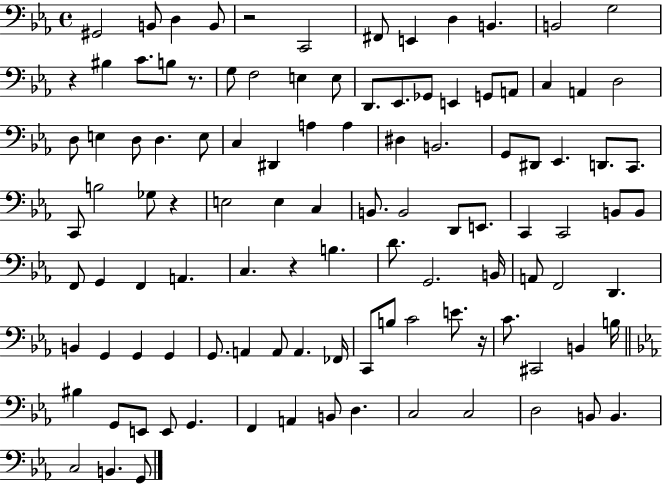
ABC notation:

X:1
T:
M:C
L:1/8
K:Eb clef=bass
^G,,4 =B,, D,2 =B,, | z4 C,,4 | ^F,, =E,,2 D,2 =B,,3 | =B,,4 G,4 |
z2 ^B,2 C3/2 =B, z3/2 | G, F,4 =E,2 =E, | D,,3/2 E,,3/2 _G,, =E,,2 =G,, =A,, | C,2 =A,,2 D,4 |
D, =E,2 D, D,3 =E, | C,2 ^D,,2 =A,2 =A,2 | ^D,2 =B,,6 | G,, ^D,, E,,3 =D,,3/2 C,,3/2 |
C,, =B,4 _G, z2 | =E,4 =E,2 C,2 | =B,,3/2 =B,,4 D,, =E,,3/2 | C,,2 C,,4 =B,, =B,, |
F,, G,,2 F,,2 =A,,3 | C,3 z2 =B,3 | D3/2 G,,6 =B,,/2 | =A,, F,,4 D,,3 |
=B,,2 G,,2 G,,2 G,,2 | G,,3/2 =A,,2 =A,, =A,,3 _F,,/2 | C,, =B, C4 =E3/2 z/2 | C3/2 ^C,,4 =B,,2 =B,/2 ||
K:Cm clef=bass
^B,2 G,, =E,, =E,, G,,3 | F,,2 =A,,2 =B,, D,3 | C,4 C,4 | D,4 =B,, =B,,3 |
C,4 =B,,3 G,, |]